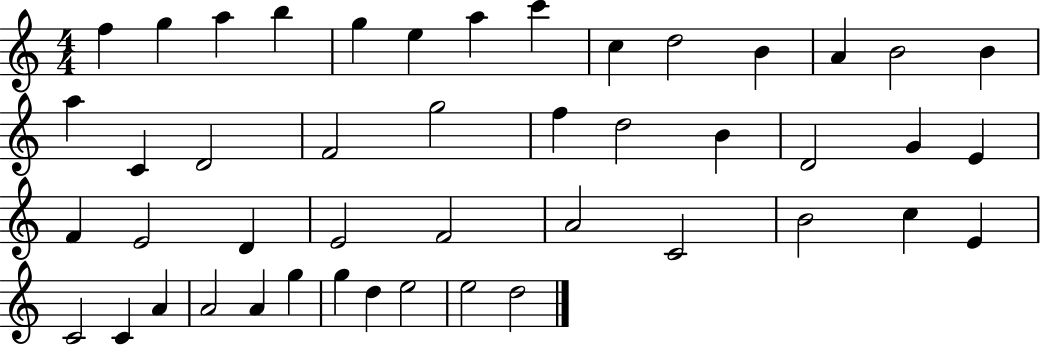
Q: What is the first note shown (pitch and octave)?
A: F5